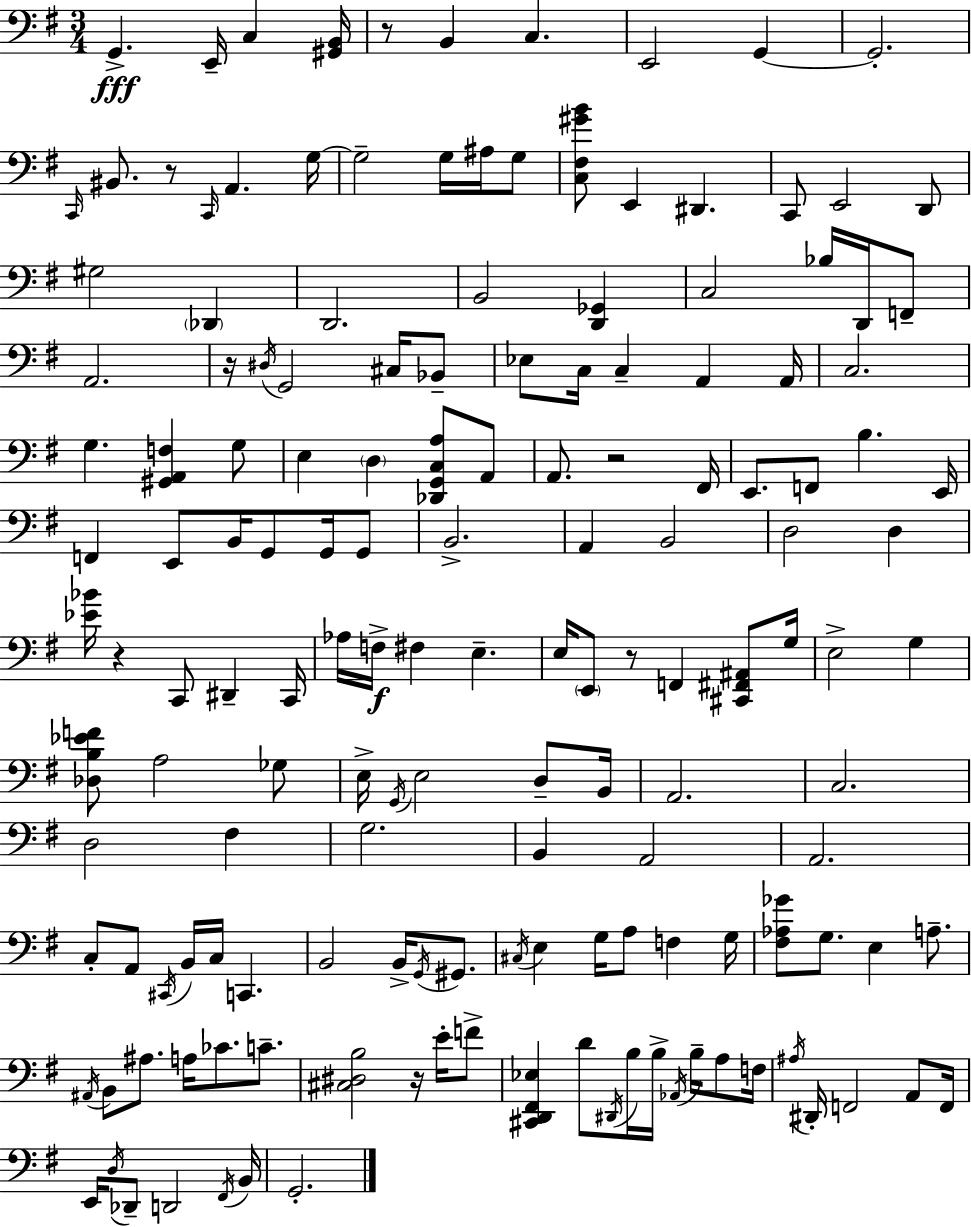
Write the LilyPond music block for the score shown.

{
  \clef bass
  \numericTimeSignature
  \time 3/4
  \key e \minor
  g,4.->\fff e,16-- c4 <gis, b,>16 | r8 b,4 c4. | e,2 g,4~ | g,2.-. | \break \grace { c,16 } bis,8. r8 \grace { c,16 } a,4. g16~ | g2-- g16 ais16 g8 | <c fis gis' b'>8 e,4 dis,4. | c,8 e,2 d,8 | \break gis2 \parenthesize des,4 | d,2. | b,2 <d, ges,>4 | c2 bes16 d,16 f,8-- | \break a,2. | r16 \acciaccatura { dis16 } g,2 cis16 bes,8-- | ees8 c16 c4-- a,4 a,16 | c2. | \break g4. <gis, a, f>4 g8 | e4 \parenthesize d4 <des, g, c a>8 a,8 | a,8. r2 fis,16 | e,8. f,8 b4. e,16 | \break f,4 e,8 b,16 g,8 g,16 g,8 | b,2.-> | a,4 b,2 | d2 d4 | \break <ees' bes'>16 r4 c,8 dis,4-- c,16 | aes16 f16->\f fis4 e4.-- | e16 \parenthesize e,8 r8 f,4 <cis, fis, ais,>8 g16 | e2-> g4 | \break <des b ees' f'>8 a2 ges8 | e16-> \acciaccatura { g,16 } e2 d8-- b,16 | a,2. | c2. | \break d2 fis4 | g2. | b,4 a,2 | a,2. | \break c8-. a,8 \acciaccatura { cis,16 } b,16 c16 c,4. | b,2 b,16-> \acciaccatura { g,16 } gis,8. | \acciaccatura { cis16 } e4 g16 a8 f4 g16 | <fis aes ges'>8 g8. e4 a8.-- | \break \acciaccatura { ais,16 } b,8 ais8. a16 ces'8. c'8.-- | <cis dis b>2 r16 e'16-. f'8-> | <cis, d, fis, ees>4 d'8 \acciaccatura { dis,16 } b16 b16-> \acciaccatura { aes,16 } b16-- a8 f16 | \acciaccatura { ais16 } dis,16-. f,2 a,8 f,16 | \break e,16 \acciaccatura { d16 } des,8-- d,2 \acciaccatura { fis,16 } b,16 | g,2.-. | \bar "|."
}